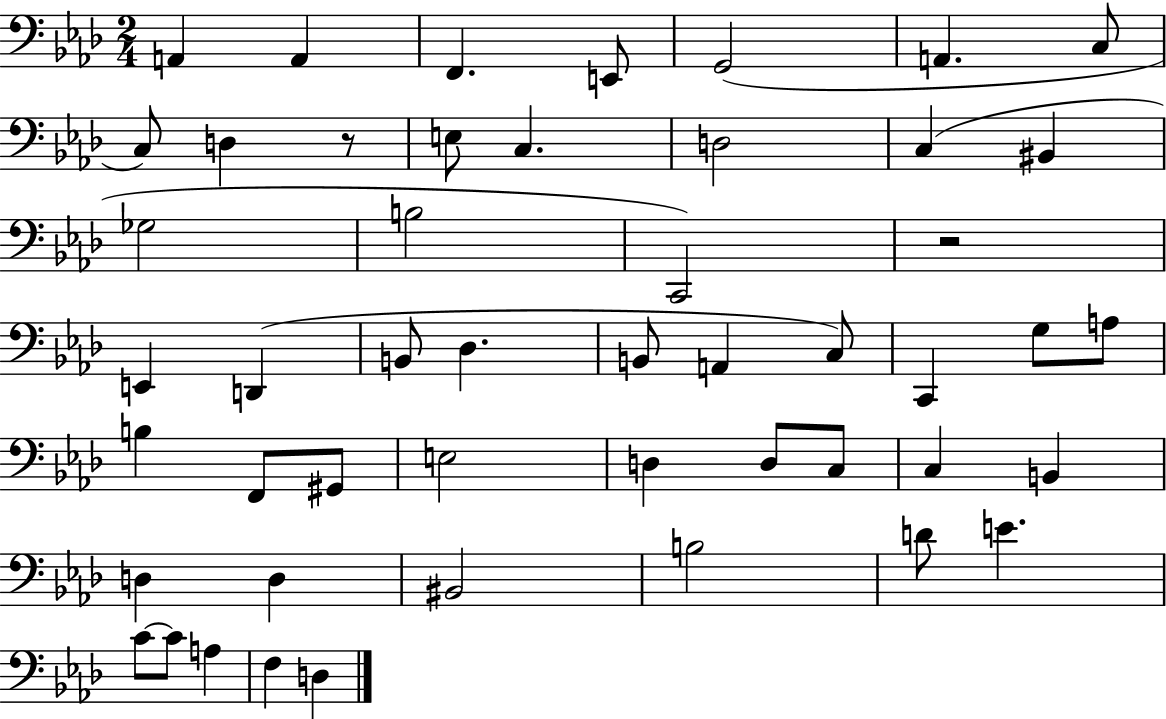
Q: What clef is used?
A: bass